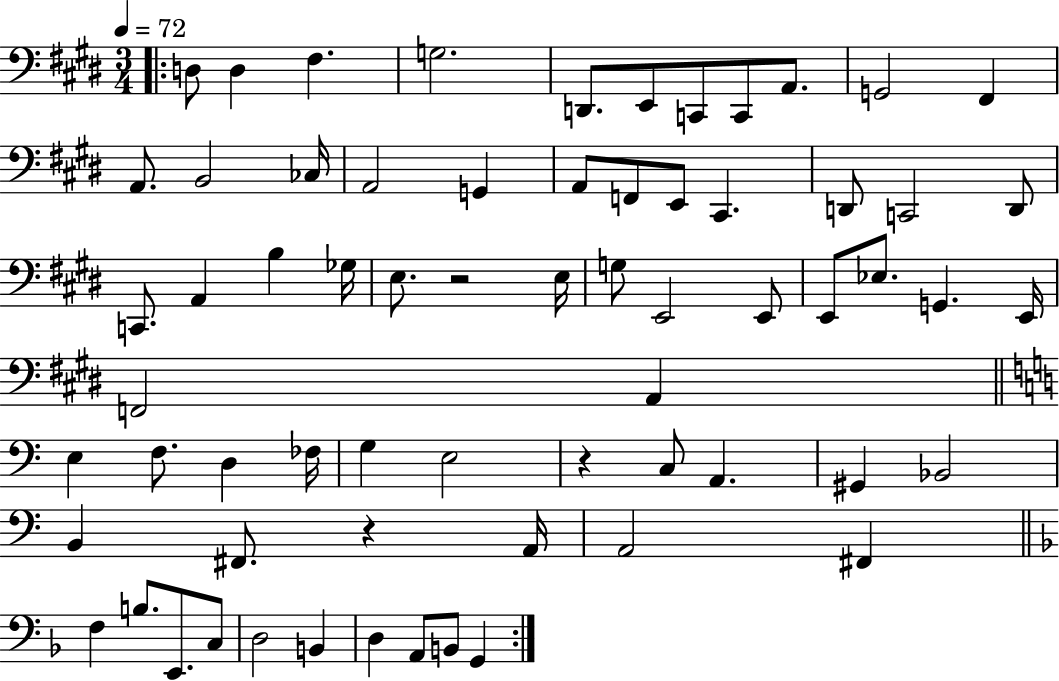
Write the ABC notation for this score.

X:1
T:
M:3/4
L:1/8
Q:1/4=72
K:E clef=bass
|: =D, =D,2 F,3 | =G,6 | =D,,3/2 E,, =C,, =C,, A,,3/2 | =G,,4 F,,2 |
A,,3/2 B,,4 _C,/2 | A,,4 =G,,2 | A,, =F,, E,, C,,3 | =D,, =C,,4 =D,, |
=C,,3/2 A,,2 B,2 _G,/2 | E,3/2 z4 E,/2 | =G, E,,4 E,, | E,, _E,3/2 =G,,3 =E,,/2 |
=F,,4 A,,2 ||
K:C clef=bass
E,2 F,3/2 D,2 _F,/2 | G,2 E,4 | z2 C, A,,3 | ^G,,2 _B,,4 |
B,,2 ^F,,3/2 z2 A,,/2 | A,,4 ^F,,2 ||
K:F clef=bass
F,2 =B,3/2 E,,3/2 C, | D,4 =B,,2 | D,2 A,, =B,, G,,2 :|